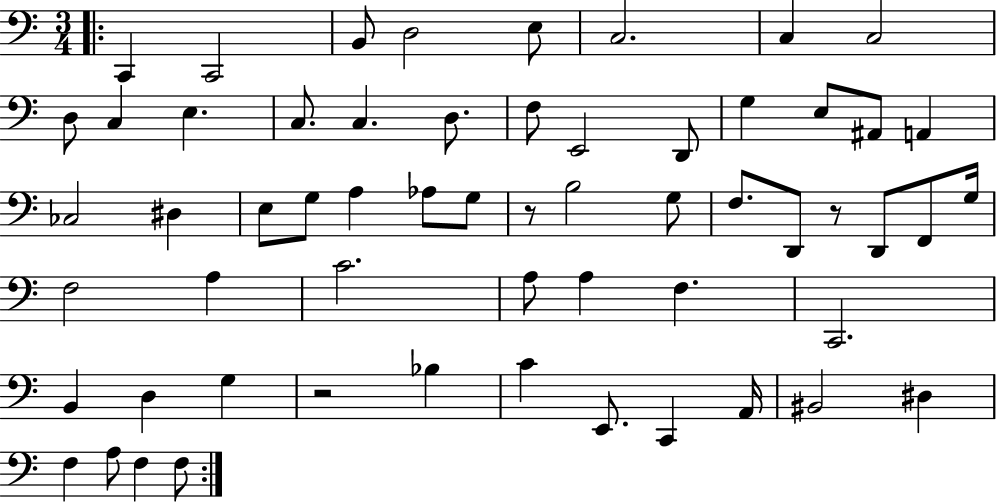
C2/q C2/h B2/e D3/h E3/e C3/h. C3/q C3/h D3/e C3/q E3/q. C3/e. C3/q. D3/e. F3/e E2/h D2/e G3/q E3/e A#2/e A2/q Cb3/h D#3/q E3/e G3/e A3/q Ab3/e G3/e R/e B3/h G3/e F3/e. D2/e R/e D2/e F2/e G3/s F3/h A3/q C4/h. A3/e A3/q F3/q. C2/h. B2/q D3/q G3/q R/h Bb3/q C4/q E2/e. C2/q A2/s B#2/h D#3/q F3/q A3/e F3/q F3/e